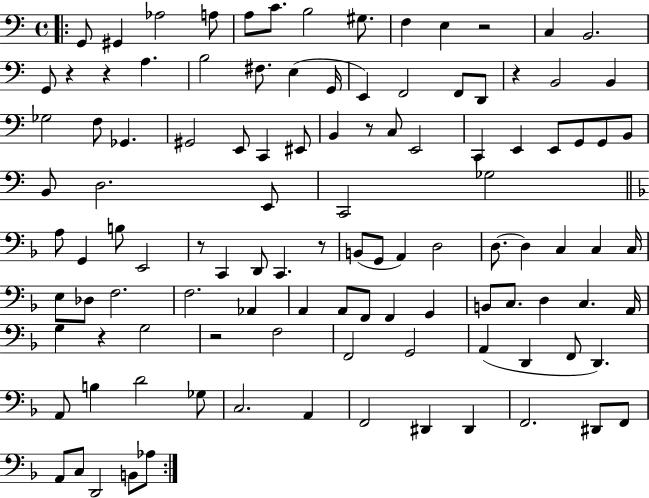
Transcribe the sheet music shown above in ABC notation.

X:1
T:
M:C
L:1/8
K:C clef=bass
|: G,, ^G,,2 _A,4 =A, | A, C3/2 B,4 ^G,3/2 | F,2 E,2 z4 | C,2 B,,6 |
G,, z2 z2 A,3 | B,4 ^F,3/2 (E,2 G,,/2 | E,,2) F,,4 F,, D,, | z2 B,,4 B,,2 |
_G,4 F, _G,,3 | ^G,,4 E,, C,,2 ^E,, | B,,2 z C, E,,4 | C,,2 E,,2 E,, G,, G,, B,, |
B,, D,6 E,, | C,,4 _G,4 ||
K:Dm clef=bass
A, G,,2 =B, E,,4 | z C,,2 D,, C,,3 z | (=B,, G,, A,,2) D,4 | D,3/2- D,2 C,2 C,2 C,/2 |
E, _D, F,6 | F,6 _A,,2 | A,,2 A,, F,, F,,2 G,,2 | =B,, C,3/2 D,2 C,3 A,,/2 |
G,2 z2 G,4 | z4 F,4 | F,,4 G,,4 | (A,,2 D,,2 F,, D,,3) |
A,, =B,2 D4 _G, | C,6 A,,2 | F,,4 ^D,,2 ^D,,2 | F,,6 ^D,, F,, |
A,, C, D,,4 =B,, _A, :|